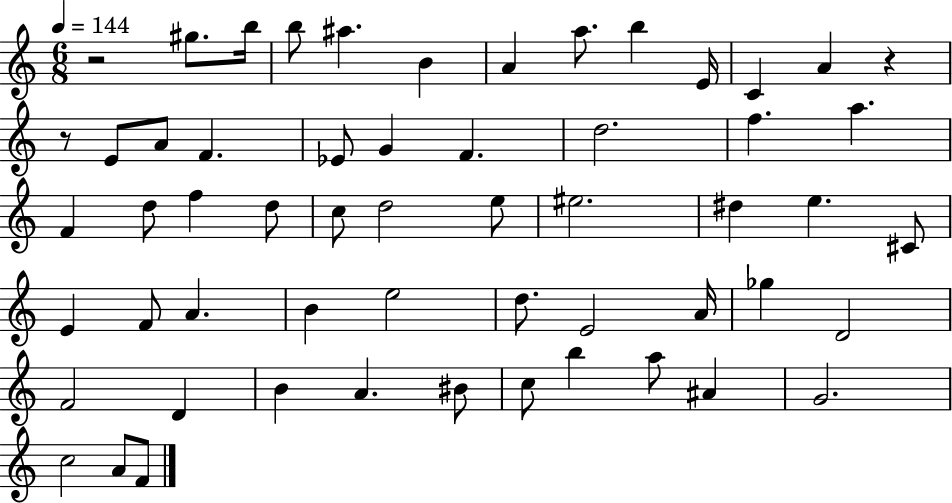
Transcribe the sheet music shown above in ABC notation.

X:1
T:
M:6/8
L:1/8
Q:1/4=144
K:C
z4 ^g3/2 b/2 | b ^a3 B2 | A2 a3/2 b2 E/2 | C2 A2 z2 |
z E A F3 | _E G2 F3 | d6 | f3 a3 |
F2 d f2 d | c d4 e | ^e6 | ^d2 e3 ^C |
E2 F A3 | B2 e4 | d3/2 E4 A/2 | _g2 D4 |
F4 D2 | B2 A3 ^B | c b2 a ^A2 | G6 |
c4 A F |]